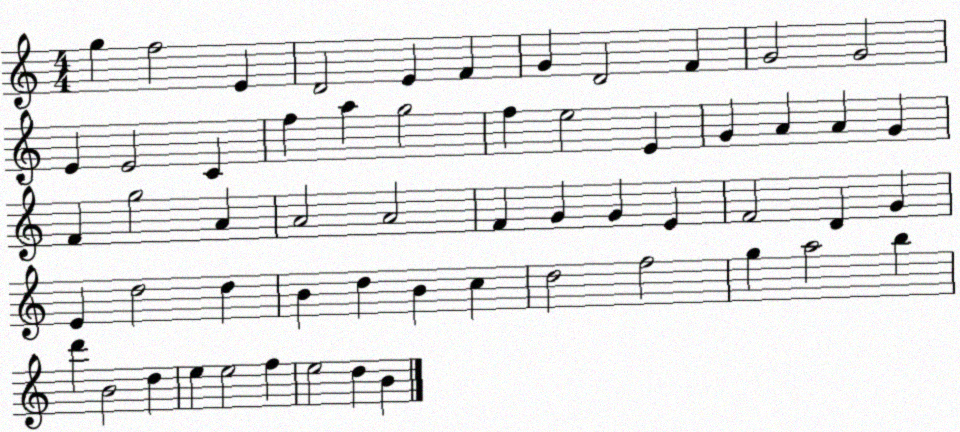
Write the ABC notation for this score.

X:1
T:
M:4/4
L:1/8
K:C
g2 f4 E2 | D4 E2 F2 | G2 D4 F2 | G4 G4 |
E2 E4 C2 | f2 a2 g4 | f2 e4 E2 | G2 A2 A2 G2 |
F2 g4 A2 | A4 A4 | F2 G2 G2 E2 | F4 D2 G2 |
E2 d4 d2 | B2 d2 B2 c2 | d4 f4 | g2 a4 b2 |
d'2 B4 d2 | e2 e4 f2 | e4 d2 B2 |]